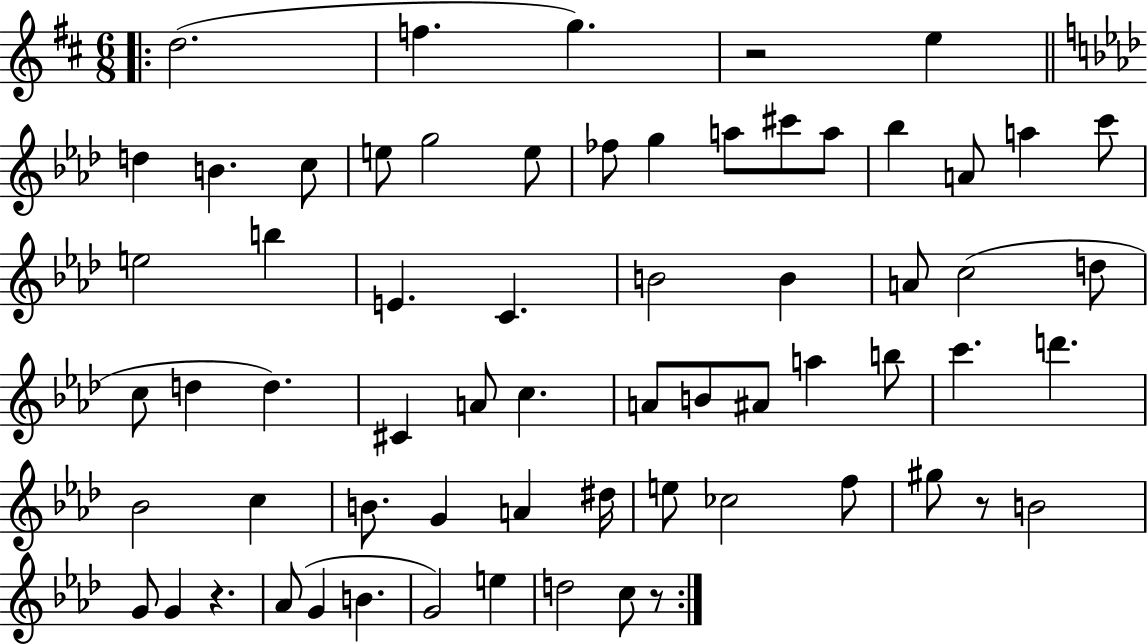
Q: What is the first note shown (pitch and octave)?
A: D5